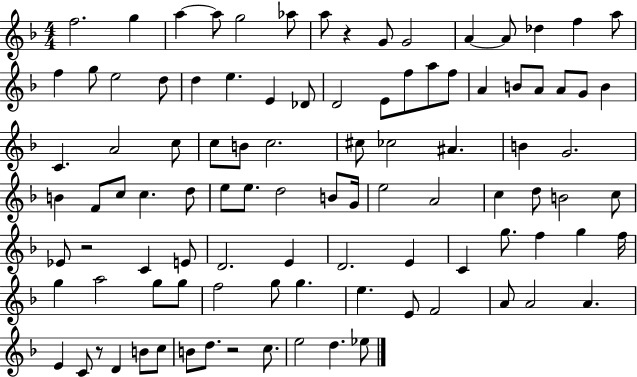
X:1
T:
M:4/4
L:1/8
K:F
f6 g2 | a2- a g4 _a | a z2 G G4 | A2- A _d2 f2 a |
f2 g e4 d | d2 e3 E2 _D | D4 E f a f | A2 =B A A G =B2 |
C3 A4 c | c =B c6 | ^c _c4 ^A3 | =B2 G6 |
=B2 F c c3 d | e e3/2 d4 =B G/2 | e4 A4 | c2 d =B4 c |
_E z4 C2 =E | D6 E2 | D6 E2 | C2 g3/2 f2 g2 f/2 |
g2 a4 g g | f4 g g3 | e3 E F4 | A A4 A3 |
E2 C z D2 =B c | =B d3/2 z4 c3/2 | e4 d3 _e |]